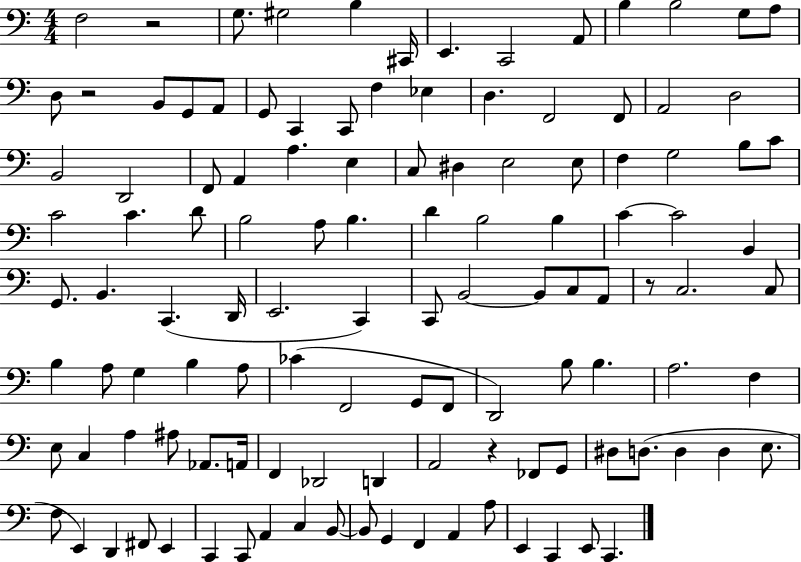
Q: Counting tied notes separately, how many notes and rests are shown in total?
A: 119